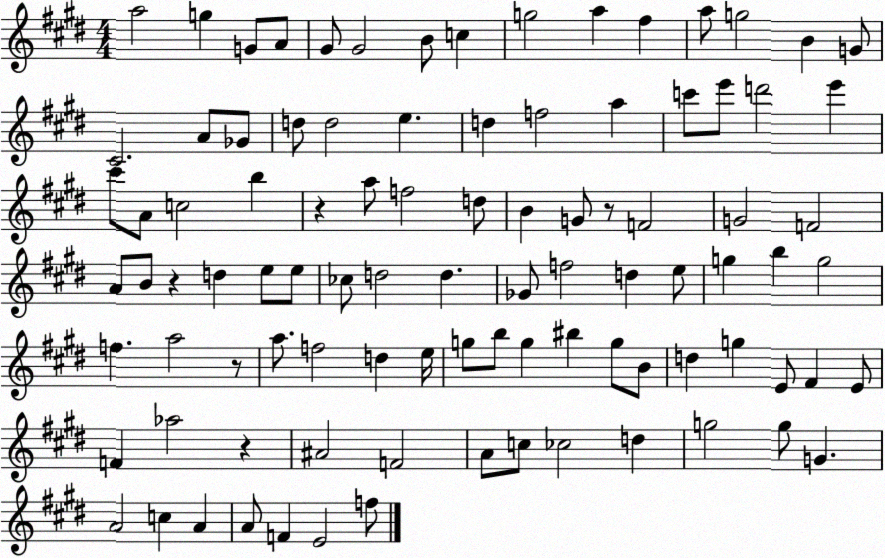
X:1
T:
M:4/4
L:1/8
K:E
a4 =g2 =G A | G G4 B =c2 | =g4 a2 f2 | a =g4 B2 =G |
C6 A _G | =d =d4 e3 | =d2 =f4 a2 | =c' e' =d'4 e'2 |
c' A =c4 b2 | z2 a =f4 =d | B2 =G z =F4 | =G4 =F4 |
A B z2 =d2 e e | _c =d4 =d3 | _G =f4 =d2 e | =g2 b2 =g4 |
=f3 a4 z | a3/2 =f4 =d2 e/2 | =g b =g2 ^b2 =g =B | =d2 =g2 E F2 E |
=F2 _a4 z2 | ^A4 =F4 | A =c _c4 =d2 | =g4 =g =G3 |
A4 =c2 A2 | A =F2 E4 =f |]